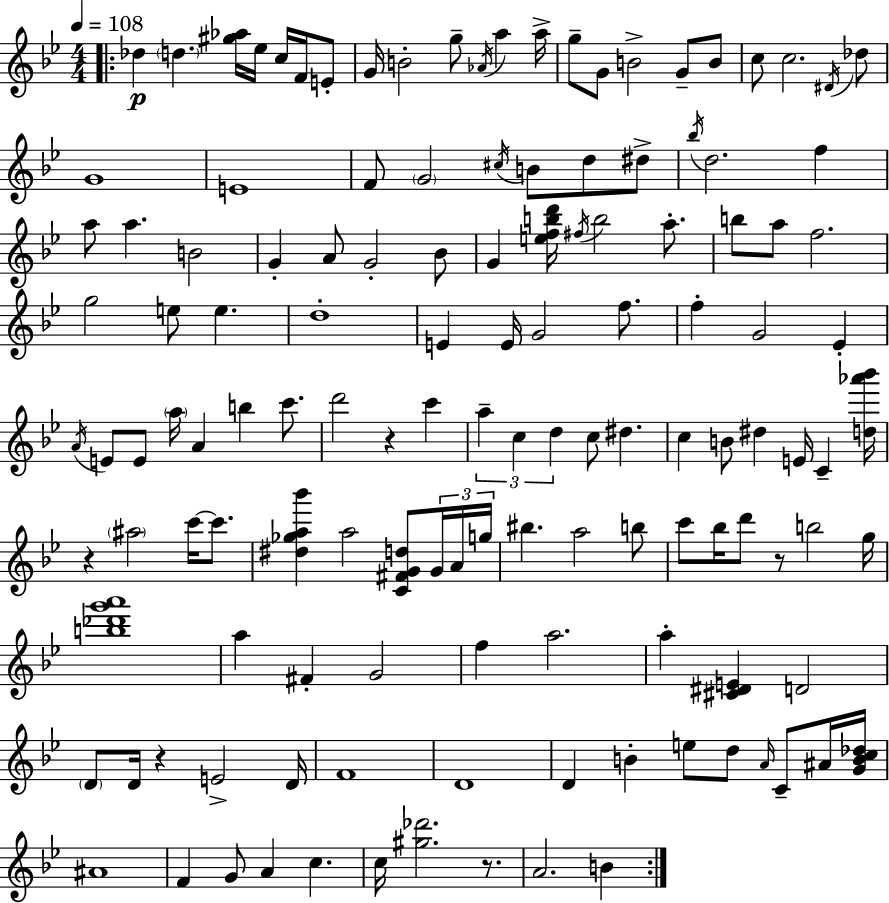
{
  \clef treble
  \numericTimeSignature
  \time 4/4
  \key g \minor
  \tempo 4 = 108
  \repeat volta 2 { \bar ".|:" des''4\p \parenthesize d''4. <gis'' aes''>16 ees''16 c''16 f'16 e'8-. | g'16 b'2-. g''8-- \acciaccatura { aes'16 } a''4 a''16-> | g''8-- g'8 b'2-> g'8-- b'8 | c''8 c''2. \acciaccatura { dis'16 } des''8 | \break g'1 | e'1 | f'8 \parenthesize g'2 \acciaccatura { cis''16 } b'8 d''8 dis''8-> | \acciaccatura { bes''16 } d''2. f''4 | \break a''8 a''4. b'2 | g'4-. a'8 g'2-. bes'8 | g'4 <e'' f'' b'' d'''>16 \acciaccatura { fis''16 } b''2 a''8.-. | b''8 a''8 f''2. | \break g''2 e''8 e''4. | d''1-. | e'4 e'16 g'2 f''8. | f''4-. g'2 ees'4-. | \break \acciaccatura { a'16 } e'8 e'8 \parenthesize a''16 a'4 b''4 c'''8. | d'''2 r4 c'''4 | \tuplet 3/2 { a''4-- c''4 d''4 } c''8 dis''4. | c''4 b'8 dis''4 e'16 c'4-- <d'' aes''' bes'''>16 | \break r4 \parenthesize ais''2 c'''16~ c'''8. | <dis'' ges'' a'' bes'''>4 a''2 <c' fis' g' d''>8 \tuplet 3/2 { g'16 a'16 g''16 } | bis''4. a''2 b''8 | c'''8 bes''16 d'''8 r8 b''2 g''16 | \break <b'' des''' g''' a'''>1 | a''4 fis'4-. g'2 | f''4 a''2. | a''4-. <cis' dis' e'>4 d'2 | \break \parenthesize d'8 d'16 r4 e'2-> d'16 | f'1 | d'1 | d'4 b'4-. e''8 d''8 \grace { a'16 } c'8-- ais'16 <g' b' c'' des''>16 | \break ais'1 | f'4 g'8 a'4 c''4. | c''16 <gis'' des'''>2. r8. | a'2. b'4 | \break }
}